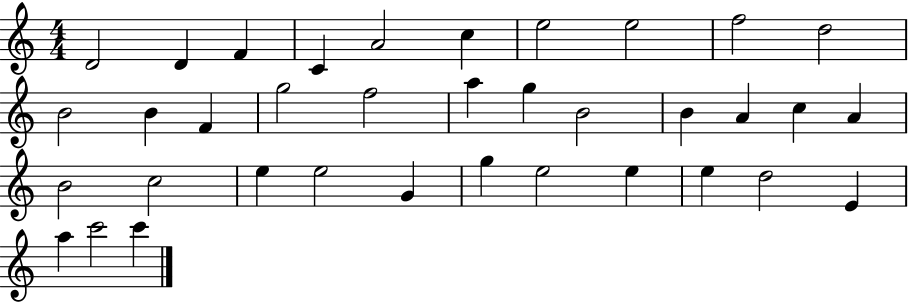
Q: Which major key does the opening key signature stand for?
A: C major